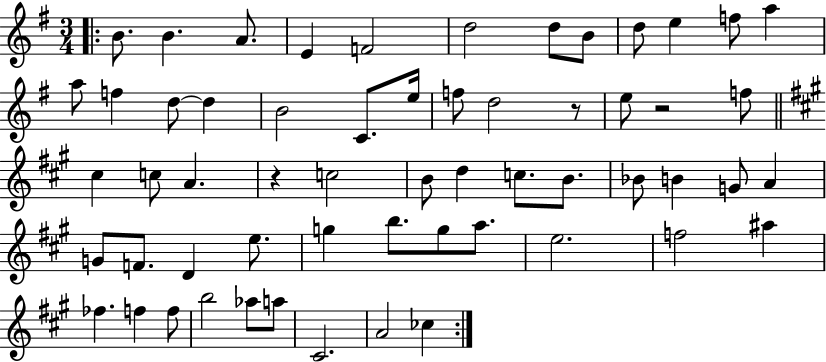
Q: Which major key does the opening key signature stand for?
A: G major